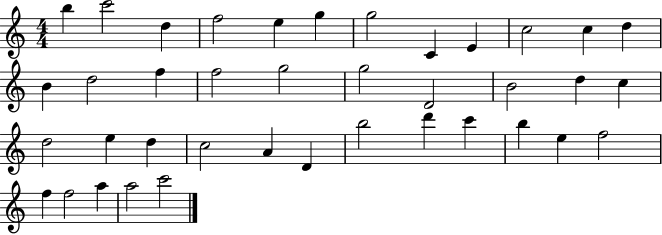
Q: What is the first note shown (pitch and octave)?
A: B5